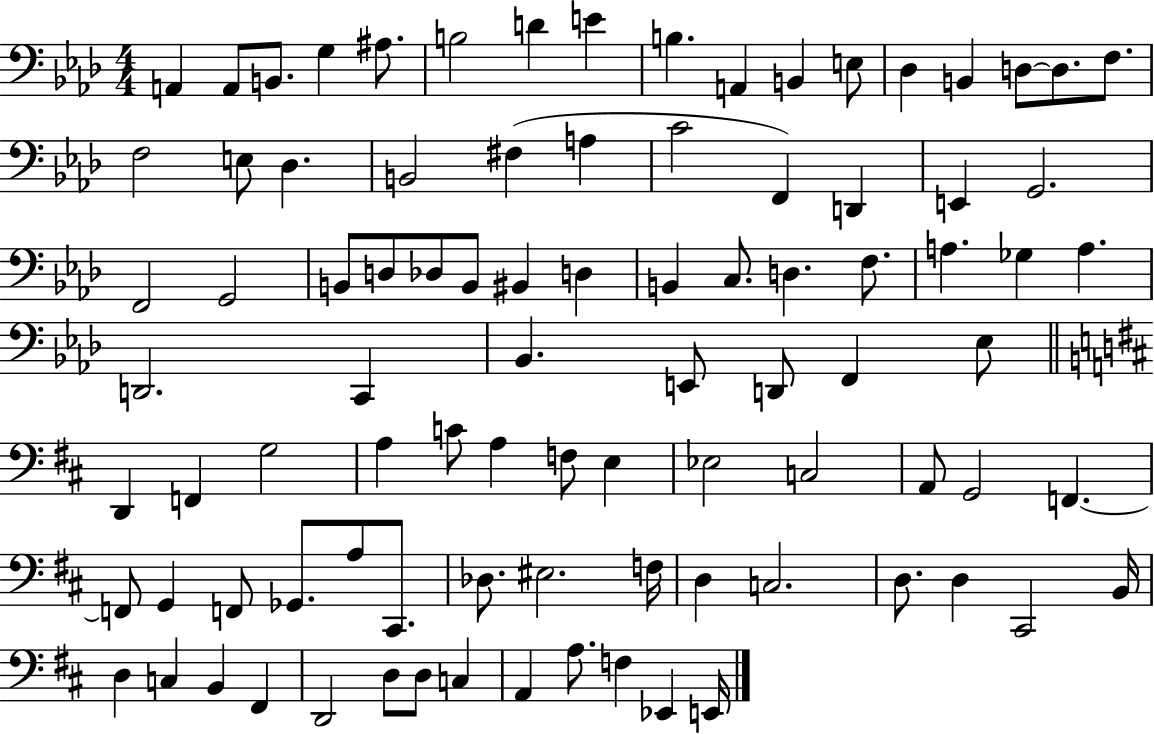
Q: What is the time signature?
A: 4/4